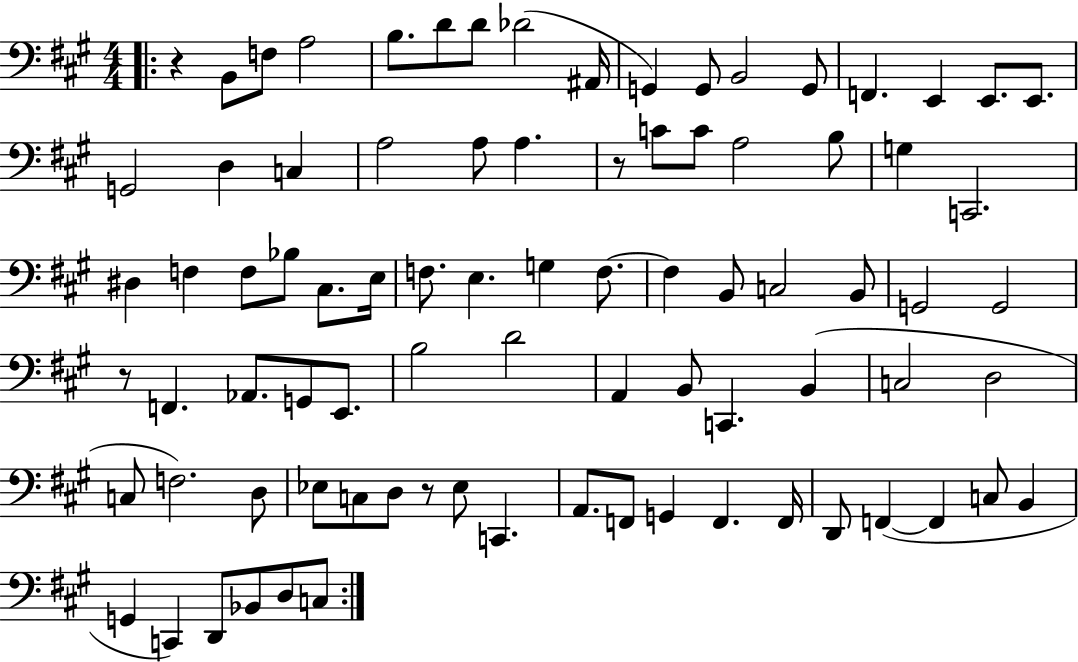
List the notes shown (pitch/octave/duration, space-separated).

R/q B2/e F3/e A3/h B3/e. D4/e D4/e Db4/h A#2/s G2/q G2/e B2/h G2/e F2/q. E2/q E2/e. E2/e. G2/h D3/q C3/q A3/h A3/e A3/q. R/e C4/e C4/e A3/h B3/e G3/q C2/h. D#3/q F3/q F3/e Bb3/e C#3/e. E3/s F3/e. E3/q. G3/q F3/e. F3/q B2/e C3/h B2/e G2/h G2/h R/e F2/q. Ab2/e. G2/e E2/e. B3/h D4/h A2/q B2/e C2/q. B2/q C3/h D3/h C3/e F3/h. D3/e Eb3/e C3/e D3/e R/e Eb3/e C2/q. A2/e. F2/e G2/q F2/q. F2/s D2/e F2/q F2/q C3/e B2/q G2/q C2/q D2/e Bb2/e D3/e C3/e